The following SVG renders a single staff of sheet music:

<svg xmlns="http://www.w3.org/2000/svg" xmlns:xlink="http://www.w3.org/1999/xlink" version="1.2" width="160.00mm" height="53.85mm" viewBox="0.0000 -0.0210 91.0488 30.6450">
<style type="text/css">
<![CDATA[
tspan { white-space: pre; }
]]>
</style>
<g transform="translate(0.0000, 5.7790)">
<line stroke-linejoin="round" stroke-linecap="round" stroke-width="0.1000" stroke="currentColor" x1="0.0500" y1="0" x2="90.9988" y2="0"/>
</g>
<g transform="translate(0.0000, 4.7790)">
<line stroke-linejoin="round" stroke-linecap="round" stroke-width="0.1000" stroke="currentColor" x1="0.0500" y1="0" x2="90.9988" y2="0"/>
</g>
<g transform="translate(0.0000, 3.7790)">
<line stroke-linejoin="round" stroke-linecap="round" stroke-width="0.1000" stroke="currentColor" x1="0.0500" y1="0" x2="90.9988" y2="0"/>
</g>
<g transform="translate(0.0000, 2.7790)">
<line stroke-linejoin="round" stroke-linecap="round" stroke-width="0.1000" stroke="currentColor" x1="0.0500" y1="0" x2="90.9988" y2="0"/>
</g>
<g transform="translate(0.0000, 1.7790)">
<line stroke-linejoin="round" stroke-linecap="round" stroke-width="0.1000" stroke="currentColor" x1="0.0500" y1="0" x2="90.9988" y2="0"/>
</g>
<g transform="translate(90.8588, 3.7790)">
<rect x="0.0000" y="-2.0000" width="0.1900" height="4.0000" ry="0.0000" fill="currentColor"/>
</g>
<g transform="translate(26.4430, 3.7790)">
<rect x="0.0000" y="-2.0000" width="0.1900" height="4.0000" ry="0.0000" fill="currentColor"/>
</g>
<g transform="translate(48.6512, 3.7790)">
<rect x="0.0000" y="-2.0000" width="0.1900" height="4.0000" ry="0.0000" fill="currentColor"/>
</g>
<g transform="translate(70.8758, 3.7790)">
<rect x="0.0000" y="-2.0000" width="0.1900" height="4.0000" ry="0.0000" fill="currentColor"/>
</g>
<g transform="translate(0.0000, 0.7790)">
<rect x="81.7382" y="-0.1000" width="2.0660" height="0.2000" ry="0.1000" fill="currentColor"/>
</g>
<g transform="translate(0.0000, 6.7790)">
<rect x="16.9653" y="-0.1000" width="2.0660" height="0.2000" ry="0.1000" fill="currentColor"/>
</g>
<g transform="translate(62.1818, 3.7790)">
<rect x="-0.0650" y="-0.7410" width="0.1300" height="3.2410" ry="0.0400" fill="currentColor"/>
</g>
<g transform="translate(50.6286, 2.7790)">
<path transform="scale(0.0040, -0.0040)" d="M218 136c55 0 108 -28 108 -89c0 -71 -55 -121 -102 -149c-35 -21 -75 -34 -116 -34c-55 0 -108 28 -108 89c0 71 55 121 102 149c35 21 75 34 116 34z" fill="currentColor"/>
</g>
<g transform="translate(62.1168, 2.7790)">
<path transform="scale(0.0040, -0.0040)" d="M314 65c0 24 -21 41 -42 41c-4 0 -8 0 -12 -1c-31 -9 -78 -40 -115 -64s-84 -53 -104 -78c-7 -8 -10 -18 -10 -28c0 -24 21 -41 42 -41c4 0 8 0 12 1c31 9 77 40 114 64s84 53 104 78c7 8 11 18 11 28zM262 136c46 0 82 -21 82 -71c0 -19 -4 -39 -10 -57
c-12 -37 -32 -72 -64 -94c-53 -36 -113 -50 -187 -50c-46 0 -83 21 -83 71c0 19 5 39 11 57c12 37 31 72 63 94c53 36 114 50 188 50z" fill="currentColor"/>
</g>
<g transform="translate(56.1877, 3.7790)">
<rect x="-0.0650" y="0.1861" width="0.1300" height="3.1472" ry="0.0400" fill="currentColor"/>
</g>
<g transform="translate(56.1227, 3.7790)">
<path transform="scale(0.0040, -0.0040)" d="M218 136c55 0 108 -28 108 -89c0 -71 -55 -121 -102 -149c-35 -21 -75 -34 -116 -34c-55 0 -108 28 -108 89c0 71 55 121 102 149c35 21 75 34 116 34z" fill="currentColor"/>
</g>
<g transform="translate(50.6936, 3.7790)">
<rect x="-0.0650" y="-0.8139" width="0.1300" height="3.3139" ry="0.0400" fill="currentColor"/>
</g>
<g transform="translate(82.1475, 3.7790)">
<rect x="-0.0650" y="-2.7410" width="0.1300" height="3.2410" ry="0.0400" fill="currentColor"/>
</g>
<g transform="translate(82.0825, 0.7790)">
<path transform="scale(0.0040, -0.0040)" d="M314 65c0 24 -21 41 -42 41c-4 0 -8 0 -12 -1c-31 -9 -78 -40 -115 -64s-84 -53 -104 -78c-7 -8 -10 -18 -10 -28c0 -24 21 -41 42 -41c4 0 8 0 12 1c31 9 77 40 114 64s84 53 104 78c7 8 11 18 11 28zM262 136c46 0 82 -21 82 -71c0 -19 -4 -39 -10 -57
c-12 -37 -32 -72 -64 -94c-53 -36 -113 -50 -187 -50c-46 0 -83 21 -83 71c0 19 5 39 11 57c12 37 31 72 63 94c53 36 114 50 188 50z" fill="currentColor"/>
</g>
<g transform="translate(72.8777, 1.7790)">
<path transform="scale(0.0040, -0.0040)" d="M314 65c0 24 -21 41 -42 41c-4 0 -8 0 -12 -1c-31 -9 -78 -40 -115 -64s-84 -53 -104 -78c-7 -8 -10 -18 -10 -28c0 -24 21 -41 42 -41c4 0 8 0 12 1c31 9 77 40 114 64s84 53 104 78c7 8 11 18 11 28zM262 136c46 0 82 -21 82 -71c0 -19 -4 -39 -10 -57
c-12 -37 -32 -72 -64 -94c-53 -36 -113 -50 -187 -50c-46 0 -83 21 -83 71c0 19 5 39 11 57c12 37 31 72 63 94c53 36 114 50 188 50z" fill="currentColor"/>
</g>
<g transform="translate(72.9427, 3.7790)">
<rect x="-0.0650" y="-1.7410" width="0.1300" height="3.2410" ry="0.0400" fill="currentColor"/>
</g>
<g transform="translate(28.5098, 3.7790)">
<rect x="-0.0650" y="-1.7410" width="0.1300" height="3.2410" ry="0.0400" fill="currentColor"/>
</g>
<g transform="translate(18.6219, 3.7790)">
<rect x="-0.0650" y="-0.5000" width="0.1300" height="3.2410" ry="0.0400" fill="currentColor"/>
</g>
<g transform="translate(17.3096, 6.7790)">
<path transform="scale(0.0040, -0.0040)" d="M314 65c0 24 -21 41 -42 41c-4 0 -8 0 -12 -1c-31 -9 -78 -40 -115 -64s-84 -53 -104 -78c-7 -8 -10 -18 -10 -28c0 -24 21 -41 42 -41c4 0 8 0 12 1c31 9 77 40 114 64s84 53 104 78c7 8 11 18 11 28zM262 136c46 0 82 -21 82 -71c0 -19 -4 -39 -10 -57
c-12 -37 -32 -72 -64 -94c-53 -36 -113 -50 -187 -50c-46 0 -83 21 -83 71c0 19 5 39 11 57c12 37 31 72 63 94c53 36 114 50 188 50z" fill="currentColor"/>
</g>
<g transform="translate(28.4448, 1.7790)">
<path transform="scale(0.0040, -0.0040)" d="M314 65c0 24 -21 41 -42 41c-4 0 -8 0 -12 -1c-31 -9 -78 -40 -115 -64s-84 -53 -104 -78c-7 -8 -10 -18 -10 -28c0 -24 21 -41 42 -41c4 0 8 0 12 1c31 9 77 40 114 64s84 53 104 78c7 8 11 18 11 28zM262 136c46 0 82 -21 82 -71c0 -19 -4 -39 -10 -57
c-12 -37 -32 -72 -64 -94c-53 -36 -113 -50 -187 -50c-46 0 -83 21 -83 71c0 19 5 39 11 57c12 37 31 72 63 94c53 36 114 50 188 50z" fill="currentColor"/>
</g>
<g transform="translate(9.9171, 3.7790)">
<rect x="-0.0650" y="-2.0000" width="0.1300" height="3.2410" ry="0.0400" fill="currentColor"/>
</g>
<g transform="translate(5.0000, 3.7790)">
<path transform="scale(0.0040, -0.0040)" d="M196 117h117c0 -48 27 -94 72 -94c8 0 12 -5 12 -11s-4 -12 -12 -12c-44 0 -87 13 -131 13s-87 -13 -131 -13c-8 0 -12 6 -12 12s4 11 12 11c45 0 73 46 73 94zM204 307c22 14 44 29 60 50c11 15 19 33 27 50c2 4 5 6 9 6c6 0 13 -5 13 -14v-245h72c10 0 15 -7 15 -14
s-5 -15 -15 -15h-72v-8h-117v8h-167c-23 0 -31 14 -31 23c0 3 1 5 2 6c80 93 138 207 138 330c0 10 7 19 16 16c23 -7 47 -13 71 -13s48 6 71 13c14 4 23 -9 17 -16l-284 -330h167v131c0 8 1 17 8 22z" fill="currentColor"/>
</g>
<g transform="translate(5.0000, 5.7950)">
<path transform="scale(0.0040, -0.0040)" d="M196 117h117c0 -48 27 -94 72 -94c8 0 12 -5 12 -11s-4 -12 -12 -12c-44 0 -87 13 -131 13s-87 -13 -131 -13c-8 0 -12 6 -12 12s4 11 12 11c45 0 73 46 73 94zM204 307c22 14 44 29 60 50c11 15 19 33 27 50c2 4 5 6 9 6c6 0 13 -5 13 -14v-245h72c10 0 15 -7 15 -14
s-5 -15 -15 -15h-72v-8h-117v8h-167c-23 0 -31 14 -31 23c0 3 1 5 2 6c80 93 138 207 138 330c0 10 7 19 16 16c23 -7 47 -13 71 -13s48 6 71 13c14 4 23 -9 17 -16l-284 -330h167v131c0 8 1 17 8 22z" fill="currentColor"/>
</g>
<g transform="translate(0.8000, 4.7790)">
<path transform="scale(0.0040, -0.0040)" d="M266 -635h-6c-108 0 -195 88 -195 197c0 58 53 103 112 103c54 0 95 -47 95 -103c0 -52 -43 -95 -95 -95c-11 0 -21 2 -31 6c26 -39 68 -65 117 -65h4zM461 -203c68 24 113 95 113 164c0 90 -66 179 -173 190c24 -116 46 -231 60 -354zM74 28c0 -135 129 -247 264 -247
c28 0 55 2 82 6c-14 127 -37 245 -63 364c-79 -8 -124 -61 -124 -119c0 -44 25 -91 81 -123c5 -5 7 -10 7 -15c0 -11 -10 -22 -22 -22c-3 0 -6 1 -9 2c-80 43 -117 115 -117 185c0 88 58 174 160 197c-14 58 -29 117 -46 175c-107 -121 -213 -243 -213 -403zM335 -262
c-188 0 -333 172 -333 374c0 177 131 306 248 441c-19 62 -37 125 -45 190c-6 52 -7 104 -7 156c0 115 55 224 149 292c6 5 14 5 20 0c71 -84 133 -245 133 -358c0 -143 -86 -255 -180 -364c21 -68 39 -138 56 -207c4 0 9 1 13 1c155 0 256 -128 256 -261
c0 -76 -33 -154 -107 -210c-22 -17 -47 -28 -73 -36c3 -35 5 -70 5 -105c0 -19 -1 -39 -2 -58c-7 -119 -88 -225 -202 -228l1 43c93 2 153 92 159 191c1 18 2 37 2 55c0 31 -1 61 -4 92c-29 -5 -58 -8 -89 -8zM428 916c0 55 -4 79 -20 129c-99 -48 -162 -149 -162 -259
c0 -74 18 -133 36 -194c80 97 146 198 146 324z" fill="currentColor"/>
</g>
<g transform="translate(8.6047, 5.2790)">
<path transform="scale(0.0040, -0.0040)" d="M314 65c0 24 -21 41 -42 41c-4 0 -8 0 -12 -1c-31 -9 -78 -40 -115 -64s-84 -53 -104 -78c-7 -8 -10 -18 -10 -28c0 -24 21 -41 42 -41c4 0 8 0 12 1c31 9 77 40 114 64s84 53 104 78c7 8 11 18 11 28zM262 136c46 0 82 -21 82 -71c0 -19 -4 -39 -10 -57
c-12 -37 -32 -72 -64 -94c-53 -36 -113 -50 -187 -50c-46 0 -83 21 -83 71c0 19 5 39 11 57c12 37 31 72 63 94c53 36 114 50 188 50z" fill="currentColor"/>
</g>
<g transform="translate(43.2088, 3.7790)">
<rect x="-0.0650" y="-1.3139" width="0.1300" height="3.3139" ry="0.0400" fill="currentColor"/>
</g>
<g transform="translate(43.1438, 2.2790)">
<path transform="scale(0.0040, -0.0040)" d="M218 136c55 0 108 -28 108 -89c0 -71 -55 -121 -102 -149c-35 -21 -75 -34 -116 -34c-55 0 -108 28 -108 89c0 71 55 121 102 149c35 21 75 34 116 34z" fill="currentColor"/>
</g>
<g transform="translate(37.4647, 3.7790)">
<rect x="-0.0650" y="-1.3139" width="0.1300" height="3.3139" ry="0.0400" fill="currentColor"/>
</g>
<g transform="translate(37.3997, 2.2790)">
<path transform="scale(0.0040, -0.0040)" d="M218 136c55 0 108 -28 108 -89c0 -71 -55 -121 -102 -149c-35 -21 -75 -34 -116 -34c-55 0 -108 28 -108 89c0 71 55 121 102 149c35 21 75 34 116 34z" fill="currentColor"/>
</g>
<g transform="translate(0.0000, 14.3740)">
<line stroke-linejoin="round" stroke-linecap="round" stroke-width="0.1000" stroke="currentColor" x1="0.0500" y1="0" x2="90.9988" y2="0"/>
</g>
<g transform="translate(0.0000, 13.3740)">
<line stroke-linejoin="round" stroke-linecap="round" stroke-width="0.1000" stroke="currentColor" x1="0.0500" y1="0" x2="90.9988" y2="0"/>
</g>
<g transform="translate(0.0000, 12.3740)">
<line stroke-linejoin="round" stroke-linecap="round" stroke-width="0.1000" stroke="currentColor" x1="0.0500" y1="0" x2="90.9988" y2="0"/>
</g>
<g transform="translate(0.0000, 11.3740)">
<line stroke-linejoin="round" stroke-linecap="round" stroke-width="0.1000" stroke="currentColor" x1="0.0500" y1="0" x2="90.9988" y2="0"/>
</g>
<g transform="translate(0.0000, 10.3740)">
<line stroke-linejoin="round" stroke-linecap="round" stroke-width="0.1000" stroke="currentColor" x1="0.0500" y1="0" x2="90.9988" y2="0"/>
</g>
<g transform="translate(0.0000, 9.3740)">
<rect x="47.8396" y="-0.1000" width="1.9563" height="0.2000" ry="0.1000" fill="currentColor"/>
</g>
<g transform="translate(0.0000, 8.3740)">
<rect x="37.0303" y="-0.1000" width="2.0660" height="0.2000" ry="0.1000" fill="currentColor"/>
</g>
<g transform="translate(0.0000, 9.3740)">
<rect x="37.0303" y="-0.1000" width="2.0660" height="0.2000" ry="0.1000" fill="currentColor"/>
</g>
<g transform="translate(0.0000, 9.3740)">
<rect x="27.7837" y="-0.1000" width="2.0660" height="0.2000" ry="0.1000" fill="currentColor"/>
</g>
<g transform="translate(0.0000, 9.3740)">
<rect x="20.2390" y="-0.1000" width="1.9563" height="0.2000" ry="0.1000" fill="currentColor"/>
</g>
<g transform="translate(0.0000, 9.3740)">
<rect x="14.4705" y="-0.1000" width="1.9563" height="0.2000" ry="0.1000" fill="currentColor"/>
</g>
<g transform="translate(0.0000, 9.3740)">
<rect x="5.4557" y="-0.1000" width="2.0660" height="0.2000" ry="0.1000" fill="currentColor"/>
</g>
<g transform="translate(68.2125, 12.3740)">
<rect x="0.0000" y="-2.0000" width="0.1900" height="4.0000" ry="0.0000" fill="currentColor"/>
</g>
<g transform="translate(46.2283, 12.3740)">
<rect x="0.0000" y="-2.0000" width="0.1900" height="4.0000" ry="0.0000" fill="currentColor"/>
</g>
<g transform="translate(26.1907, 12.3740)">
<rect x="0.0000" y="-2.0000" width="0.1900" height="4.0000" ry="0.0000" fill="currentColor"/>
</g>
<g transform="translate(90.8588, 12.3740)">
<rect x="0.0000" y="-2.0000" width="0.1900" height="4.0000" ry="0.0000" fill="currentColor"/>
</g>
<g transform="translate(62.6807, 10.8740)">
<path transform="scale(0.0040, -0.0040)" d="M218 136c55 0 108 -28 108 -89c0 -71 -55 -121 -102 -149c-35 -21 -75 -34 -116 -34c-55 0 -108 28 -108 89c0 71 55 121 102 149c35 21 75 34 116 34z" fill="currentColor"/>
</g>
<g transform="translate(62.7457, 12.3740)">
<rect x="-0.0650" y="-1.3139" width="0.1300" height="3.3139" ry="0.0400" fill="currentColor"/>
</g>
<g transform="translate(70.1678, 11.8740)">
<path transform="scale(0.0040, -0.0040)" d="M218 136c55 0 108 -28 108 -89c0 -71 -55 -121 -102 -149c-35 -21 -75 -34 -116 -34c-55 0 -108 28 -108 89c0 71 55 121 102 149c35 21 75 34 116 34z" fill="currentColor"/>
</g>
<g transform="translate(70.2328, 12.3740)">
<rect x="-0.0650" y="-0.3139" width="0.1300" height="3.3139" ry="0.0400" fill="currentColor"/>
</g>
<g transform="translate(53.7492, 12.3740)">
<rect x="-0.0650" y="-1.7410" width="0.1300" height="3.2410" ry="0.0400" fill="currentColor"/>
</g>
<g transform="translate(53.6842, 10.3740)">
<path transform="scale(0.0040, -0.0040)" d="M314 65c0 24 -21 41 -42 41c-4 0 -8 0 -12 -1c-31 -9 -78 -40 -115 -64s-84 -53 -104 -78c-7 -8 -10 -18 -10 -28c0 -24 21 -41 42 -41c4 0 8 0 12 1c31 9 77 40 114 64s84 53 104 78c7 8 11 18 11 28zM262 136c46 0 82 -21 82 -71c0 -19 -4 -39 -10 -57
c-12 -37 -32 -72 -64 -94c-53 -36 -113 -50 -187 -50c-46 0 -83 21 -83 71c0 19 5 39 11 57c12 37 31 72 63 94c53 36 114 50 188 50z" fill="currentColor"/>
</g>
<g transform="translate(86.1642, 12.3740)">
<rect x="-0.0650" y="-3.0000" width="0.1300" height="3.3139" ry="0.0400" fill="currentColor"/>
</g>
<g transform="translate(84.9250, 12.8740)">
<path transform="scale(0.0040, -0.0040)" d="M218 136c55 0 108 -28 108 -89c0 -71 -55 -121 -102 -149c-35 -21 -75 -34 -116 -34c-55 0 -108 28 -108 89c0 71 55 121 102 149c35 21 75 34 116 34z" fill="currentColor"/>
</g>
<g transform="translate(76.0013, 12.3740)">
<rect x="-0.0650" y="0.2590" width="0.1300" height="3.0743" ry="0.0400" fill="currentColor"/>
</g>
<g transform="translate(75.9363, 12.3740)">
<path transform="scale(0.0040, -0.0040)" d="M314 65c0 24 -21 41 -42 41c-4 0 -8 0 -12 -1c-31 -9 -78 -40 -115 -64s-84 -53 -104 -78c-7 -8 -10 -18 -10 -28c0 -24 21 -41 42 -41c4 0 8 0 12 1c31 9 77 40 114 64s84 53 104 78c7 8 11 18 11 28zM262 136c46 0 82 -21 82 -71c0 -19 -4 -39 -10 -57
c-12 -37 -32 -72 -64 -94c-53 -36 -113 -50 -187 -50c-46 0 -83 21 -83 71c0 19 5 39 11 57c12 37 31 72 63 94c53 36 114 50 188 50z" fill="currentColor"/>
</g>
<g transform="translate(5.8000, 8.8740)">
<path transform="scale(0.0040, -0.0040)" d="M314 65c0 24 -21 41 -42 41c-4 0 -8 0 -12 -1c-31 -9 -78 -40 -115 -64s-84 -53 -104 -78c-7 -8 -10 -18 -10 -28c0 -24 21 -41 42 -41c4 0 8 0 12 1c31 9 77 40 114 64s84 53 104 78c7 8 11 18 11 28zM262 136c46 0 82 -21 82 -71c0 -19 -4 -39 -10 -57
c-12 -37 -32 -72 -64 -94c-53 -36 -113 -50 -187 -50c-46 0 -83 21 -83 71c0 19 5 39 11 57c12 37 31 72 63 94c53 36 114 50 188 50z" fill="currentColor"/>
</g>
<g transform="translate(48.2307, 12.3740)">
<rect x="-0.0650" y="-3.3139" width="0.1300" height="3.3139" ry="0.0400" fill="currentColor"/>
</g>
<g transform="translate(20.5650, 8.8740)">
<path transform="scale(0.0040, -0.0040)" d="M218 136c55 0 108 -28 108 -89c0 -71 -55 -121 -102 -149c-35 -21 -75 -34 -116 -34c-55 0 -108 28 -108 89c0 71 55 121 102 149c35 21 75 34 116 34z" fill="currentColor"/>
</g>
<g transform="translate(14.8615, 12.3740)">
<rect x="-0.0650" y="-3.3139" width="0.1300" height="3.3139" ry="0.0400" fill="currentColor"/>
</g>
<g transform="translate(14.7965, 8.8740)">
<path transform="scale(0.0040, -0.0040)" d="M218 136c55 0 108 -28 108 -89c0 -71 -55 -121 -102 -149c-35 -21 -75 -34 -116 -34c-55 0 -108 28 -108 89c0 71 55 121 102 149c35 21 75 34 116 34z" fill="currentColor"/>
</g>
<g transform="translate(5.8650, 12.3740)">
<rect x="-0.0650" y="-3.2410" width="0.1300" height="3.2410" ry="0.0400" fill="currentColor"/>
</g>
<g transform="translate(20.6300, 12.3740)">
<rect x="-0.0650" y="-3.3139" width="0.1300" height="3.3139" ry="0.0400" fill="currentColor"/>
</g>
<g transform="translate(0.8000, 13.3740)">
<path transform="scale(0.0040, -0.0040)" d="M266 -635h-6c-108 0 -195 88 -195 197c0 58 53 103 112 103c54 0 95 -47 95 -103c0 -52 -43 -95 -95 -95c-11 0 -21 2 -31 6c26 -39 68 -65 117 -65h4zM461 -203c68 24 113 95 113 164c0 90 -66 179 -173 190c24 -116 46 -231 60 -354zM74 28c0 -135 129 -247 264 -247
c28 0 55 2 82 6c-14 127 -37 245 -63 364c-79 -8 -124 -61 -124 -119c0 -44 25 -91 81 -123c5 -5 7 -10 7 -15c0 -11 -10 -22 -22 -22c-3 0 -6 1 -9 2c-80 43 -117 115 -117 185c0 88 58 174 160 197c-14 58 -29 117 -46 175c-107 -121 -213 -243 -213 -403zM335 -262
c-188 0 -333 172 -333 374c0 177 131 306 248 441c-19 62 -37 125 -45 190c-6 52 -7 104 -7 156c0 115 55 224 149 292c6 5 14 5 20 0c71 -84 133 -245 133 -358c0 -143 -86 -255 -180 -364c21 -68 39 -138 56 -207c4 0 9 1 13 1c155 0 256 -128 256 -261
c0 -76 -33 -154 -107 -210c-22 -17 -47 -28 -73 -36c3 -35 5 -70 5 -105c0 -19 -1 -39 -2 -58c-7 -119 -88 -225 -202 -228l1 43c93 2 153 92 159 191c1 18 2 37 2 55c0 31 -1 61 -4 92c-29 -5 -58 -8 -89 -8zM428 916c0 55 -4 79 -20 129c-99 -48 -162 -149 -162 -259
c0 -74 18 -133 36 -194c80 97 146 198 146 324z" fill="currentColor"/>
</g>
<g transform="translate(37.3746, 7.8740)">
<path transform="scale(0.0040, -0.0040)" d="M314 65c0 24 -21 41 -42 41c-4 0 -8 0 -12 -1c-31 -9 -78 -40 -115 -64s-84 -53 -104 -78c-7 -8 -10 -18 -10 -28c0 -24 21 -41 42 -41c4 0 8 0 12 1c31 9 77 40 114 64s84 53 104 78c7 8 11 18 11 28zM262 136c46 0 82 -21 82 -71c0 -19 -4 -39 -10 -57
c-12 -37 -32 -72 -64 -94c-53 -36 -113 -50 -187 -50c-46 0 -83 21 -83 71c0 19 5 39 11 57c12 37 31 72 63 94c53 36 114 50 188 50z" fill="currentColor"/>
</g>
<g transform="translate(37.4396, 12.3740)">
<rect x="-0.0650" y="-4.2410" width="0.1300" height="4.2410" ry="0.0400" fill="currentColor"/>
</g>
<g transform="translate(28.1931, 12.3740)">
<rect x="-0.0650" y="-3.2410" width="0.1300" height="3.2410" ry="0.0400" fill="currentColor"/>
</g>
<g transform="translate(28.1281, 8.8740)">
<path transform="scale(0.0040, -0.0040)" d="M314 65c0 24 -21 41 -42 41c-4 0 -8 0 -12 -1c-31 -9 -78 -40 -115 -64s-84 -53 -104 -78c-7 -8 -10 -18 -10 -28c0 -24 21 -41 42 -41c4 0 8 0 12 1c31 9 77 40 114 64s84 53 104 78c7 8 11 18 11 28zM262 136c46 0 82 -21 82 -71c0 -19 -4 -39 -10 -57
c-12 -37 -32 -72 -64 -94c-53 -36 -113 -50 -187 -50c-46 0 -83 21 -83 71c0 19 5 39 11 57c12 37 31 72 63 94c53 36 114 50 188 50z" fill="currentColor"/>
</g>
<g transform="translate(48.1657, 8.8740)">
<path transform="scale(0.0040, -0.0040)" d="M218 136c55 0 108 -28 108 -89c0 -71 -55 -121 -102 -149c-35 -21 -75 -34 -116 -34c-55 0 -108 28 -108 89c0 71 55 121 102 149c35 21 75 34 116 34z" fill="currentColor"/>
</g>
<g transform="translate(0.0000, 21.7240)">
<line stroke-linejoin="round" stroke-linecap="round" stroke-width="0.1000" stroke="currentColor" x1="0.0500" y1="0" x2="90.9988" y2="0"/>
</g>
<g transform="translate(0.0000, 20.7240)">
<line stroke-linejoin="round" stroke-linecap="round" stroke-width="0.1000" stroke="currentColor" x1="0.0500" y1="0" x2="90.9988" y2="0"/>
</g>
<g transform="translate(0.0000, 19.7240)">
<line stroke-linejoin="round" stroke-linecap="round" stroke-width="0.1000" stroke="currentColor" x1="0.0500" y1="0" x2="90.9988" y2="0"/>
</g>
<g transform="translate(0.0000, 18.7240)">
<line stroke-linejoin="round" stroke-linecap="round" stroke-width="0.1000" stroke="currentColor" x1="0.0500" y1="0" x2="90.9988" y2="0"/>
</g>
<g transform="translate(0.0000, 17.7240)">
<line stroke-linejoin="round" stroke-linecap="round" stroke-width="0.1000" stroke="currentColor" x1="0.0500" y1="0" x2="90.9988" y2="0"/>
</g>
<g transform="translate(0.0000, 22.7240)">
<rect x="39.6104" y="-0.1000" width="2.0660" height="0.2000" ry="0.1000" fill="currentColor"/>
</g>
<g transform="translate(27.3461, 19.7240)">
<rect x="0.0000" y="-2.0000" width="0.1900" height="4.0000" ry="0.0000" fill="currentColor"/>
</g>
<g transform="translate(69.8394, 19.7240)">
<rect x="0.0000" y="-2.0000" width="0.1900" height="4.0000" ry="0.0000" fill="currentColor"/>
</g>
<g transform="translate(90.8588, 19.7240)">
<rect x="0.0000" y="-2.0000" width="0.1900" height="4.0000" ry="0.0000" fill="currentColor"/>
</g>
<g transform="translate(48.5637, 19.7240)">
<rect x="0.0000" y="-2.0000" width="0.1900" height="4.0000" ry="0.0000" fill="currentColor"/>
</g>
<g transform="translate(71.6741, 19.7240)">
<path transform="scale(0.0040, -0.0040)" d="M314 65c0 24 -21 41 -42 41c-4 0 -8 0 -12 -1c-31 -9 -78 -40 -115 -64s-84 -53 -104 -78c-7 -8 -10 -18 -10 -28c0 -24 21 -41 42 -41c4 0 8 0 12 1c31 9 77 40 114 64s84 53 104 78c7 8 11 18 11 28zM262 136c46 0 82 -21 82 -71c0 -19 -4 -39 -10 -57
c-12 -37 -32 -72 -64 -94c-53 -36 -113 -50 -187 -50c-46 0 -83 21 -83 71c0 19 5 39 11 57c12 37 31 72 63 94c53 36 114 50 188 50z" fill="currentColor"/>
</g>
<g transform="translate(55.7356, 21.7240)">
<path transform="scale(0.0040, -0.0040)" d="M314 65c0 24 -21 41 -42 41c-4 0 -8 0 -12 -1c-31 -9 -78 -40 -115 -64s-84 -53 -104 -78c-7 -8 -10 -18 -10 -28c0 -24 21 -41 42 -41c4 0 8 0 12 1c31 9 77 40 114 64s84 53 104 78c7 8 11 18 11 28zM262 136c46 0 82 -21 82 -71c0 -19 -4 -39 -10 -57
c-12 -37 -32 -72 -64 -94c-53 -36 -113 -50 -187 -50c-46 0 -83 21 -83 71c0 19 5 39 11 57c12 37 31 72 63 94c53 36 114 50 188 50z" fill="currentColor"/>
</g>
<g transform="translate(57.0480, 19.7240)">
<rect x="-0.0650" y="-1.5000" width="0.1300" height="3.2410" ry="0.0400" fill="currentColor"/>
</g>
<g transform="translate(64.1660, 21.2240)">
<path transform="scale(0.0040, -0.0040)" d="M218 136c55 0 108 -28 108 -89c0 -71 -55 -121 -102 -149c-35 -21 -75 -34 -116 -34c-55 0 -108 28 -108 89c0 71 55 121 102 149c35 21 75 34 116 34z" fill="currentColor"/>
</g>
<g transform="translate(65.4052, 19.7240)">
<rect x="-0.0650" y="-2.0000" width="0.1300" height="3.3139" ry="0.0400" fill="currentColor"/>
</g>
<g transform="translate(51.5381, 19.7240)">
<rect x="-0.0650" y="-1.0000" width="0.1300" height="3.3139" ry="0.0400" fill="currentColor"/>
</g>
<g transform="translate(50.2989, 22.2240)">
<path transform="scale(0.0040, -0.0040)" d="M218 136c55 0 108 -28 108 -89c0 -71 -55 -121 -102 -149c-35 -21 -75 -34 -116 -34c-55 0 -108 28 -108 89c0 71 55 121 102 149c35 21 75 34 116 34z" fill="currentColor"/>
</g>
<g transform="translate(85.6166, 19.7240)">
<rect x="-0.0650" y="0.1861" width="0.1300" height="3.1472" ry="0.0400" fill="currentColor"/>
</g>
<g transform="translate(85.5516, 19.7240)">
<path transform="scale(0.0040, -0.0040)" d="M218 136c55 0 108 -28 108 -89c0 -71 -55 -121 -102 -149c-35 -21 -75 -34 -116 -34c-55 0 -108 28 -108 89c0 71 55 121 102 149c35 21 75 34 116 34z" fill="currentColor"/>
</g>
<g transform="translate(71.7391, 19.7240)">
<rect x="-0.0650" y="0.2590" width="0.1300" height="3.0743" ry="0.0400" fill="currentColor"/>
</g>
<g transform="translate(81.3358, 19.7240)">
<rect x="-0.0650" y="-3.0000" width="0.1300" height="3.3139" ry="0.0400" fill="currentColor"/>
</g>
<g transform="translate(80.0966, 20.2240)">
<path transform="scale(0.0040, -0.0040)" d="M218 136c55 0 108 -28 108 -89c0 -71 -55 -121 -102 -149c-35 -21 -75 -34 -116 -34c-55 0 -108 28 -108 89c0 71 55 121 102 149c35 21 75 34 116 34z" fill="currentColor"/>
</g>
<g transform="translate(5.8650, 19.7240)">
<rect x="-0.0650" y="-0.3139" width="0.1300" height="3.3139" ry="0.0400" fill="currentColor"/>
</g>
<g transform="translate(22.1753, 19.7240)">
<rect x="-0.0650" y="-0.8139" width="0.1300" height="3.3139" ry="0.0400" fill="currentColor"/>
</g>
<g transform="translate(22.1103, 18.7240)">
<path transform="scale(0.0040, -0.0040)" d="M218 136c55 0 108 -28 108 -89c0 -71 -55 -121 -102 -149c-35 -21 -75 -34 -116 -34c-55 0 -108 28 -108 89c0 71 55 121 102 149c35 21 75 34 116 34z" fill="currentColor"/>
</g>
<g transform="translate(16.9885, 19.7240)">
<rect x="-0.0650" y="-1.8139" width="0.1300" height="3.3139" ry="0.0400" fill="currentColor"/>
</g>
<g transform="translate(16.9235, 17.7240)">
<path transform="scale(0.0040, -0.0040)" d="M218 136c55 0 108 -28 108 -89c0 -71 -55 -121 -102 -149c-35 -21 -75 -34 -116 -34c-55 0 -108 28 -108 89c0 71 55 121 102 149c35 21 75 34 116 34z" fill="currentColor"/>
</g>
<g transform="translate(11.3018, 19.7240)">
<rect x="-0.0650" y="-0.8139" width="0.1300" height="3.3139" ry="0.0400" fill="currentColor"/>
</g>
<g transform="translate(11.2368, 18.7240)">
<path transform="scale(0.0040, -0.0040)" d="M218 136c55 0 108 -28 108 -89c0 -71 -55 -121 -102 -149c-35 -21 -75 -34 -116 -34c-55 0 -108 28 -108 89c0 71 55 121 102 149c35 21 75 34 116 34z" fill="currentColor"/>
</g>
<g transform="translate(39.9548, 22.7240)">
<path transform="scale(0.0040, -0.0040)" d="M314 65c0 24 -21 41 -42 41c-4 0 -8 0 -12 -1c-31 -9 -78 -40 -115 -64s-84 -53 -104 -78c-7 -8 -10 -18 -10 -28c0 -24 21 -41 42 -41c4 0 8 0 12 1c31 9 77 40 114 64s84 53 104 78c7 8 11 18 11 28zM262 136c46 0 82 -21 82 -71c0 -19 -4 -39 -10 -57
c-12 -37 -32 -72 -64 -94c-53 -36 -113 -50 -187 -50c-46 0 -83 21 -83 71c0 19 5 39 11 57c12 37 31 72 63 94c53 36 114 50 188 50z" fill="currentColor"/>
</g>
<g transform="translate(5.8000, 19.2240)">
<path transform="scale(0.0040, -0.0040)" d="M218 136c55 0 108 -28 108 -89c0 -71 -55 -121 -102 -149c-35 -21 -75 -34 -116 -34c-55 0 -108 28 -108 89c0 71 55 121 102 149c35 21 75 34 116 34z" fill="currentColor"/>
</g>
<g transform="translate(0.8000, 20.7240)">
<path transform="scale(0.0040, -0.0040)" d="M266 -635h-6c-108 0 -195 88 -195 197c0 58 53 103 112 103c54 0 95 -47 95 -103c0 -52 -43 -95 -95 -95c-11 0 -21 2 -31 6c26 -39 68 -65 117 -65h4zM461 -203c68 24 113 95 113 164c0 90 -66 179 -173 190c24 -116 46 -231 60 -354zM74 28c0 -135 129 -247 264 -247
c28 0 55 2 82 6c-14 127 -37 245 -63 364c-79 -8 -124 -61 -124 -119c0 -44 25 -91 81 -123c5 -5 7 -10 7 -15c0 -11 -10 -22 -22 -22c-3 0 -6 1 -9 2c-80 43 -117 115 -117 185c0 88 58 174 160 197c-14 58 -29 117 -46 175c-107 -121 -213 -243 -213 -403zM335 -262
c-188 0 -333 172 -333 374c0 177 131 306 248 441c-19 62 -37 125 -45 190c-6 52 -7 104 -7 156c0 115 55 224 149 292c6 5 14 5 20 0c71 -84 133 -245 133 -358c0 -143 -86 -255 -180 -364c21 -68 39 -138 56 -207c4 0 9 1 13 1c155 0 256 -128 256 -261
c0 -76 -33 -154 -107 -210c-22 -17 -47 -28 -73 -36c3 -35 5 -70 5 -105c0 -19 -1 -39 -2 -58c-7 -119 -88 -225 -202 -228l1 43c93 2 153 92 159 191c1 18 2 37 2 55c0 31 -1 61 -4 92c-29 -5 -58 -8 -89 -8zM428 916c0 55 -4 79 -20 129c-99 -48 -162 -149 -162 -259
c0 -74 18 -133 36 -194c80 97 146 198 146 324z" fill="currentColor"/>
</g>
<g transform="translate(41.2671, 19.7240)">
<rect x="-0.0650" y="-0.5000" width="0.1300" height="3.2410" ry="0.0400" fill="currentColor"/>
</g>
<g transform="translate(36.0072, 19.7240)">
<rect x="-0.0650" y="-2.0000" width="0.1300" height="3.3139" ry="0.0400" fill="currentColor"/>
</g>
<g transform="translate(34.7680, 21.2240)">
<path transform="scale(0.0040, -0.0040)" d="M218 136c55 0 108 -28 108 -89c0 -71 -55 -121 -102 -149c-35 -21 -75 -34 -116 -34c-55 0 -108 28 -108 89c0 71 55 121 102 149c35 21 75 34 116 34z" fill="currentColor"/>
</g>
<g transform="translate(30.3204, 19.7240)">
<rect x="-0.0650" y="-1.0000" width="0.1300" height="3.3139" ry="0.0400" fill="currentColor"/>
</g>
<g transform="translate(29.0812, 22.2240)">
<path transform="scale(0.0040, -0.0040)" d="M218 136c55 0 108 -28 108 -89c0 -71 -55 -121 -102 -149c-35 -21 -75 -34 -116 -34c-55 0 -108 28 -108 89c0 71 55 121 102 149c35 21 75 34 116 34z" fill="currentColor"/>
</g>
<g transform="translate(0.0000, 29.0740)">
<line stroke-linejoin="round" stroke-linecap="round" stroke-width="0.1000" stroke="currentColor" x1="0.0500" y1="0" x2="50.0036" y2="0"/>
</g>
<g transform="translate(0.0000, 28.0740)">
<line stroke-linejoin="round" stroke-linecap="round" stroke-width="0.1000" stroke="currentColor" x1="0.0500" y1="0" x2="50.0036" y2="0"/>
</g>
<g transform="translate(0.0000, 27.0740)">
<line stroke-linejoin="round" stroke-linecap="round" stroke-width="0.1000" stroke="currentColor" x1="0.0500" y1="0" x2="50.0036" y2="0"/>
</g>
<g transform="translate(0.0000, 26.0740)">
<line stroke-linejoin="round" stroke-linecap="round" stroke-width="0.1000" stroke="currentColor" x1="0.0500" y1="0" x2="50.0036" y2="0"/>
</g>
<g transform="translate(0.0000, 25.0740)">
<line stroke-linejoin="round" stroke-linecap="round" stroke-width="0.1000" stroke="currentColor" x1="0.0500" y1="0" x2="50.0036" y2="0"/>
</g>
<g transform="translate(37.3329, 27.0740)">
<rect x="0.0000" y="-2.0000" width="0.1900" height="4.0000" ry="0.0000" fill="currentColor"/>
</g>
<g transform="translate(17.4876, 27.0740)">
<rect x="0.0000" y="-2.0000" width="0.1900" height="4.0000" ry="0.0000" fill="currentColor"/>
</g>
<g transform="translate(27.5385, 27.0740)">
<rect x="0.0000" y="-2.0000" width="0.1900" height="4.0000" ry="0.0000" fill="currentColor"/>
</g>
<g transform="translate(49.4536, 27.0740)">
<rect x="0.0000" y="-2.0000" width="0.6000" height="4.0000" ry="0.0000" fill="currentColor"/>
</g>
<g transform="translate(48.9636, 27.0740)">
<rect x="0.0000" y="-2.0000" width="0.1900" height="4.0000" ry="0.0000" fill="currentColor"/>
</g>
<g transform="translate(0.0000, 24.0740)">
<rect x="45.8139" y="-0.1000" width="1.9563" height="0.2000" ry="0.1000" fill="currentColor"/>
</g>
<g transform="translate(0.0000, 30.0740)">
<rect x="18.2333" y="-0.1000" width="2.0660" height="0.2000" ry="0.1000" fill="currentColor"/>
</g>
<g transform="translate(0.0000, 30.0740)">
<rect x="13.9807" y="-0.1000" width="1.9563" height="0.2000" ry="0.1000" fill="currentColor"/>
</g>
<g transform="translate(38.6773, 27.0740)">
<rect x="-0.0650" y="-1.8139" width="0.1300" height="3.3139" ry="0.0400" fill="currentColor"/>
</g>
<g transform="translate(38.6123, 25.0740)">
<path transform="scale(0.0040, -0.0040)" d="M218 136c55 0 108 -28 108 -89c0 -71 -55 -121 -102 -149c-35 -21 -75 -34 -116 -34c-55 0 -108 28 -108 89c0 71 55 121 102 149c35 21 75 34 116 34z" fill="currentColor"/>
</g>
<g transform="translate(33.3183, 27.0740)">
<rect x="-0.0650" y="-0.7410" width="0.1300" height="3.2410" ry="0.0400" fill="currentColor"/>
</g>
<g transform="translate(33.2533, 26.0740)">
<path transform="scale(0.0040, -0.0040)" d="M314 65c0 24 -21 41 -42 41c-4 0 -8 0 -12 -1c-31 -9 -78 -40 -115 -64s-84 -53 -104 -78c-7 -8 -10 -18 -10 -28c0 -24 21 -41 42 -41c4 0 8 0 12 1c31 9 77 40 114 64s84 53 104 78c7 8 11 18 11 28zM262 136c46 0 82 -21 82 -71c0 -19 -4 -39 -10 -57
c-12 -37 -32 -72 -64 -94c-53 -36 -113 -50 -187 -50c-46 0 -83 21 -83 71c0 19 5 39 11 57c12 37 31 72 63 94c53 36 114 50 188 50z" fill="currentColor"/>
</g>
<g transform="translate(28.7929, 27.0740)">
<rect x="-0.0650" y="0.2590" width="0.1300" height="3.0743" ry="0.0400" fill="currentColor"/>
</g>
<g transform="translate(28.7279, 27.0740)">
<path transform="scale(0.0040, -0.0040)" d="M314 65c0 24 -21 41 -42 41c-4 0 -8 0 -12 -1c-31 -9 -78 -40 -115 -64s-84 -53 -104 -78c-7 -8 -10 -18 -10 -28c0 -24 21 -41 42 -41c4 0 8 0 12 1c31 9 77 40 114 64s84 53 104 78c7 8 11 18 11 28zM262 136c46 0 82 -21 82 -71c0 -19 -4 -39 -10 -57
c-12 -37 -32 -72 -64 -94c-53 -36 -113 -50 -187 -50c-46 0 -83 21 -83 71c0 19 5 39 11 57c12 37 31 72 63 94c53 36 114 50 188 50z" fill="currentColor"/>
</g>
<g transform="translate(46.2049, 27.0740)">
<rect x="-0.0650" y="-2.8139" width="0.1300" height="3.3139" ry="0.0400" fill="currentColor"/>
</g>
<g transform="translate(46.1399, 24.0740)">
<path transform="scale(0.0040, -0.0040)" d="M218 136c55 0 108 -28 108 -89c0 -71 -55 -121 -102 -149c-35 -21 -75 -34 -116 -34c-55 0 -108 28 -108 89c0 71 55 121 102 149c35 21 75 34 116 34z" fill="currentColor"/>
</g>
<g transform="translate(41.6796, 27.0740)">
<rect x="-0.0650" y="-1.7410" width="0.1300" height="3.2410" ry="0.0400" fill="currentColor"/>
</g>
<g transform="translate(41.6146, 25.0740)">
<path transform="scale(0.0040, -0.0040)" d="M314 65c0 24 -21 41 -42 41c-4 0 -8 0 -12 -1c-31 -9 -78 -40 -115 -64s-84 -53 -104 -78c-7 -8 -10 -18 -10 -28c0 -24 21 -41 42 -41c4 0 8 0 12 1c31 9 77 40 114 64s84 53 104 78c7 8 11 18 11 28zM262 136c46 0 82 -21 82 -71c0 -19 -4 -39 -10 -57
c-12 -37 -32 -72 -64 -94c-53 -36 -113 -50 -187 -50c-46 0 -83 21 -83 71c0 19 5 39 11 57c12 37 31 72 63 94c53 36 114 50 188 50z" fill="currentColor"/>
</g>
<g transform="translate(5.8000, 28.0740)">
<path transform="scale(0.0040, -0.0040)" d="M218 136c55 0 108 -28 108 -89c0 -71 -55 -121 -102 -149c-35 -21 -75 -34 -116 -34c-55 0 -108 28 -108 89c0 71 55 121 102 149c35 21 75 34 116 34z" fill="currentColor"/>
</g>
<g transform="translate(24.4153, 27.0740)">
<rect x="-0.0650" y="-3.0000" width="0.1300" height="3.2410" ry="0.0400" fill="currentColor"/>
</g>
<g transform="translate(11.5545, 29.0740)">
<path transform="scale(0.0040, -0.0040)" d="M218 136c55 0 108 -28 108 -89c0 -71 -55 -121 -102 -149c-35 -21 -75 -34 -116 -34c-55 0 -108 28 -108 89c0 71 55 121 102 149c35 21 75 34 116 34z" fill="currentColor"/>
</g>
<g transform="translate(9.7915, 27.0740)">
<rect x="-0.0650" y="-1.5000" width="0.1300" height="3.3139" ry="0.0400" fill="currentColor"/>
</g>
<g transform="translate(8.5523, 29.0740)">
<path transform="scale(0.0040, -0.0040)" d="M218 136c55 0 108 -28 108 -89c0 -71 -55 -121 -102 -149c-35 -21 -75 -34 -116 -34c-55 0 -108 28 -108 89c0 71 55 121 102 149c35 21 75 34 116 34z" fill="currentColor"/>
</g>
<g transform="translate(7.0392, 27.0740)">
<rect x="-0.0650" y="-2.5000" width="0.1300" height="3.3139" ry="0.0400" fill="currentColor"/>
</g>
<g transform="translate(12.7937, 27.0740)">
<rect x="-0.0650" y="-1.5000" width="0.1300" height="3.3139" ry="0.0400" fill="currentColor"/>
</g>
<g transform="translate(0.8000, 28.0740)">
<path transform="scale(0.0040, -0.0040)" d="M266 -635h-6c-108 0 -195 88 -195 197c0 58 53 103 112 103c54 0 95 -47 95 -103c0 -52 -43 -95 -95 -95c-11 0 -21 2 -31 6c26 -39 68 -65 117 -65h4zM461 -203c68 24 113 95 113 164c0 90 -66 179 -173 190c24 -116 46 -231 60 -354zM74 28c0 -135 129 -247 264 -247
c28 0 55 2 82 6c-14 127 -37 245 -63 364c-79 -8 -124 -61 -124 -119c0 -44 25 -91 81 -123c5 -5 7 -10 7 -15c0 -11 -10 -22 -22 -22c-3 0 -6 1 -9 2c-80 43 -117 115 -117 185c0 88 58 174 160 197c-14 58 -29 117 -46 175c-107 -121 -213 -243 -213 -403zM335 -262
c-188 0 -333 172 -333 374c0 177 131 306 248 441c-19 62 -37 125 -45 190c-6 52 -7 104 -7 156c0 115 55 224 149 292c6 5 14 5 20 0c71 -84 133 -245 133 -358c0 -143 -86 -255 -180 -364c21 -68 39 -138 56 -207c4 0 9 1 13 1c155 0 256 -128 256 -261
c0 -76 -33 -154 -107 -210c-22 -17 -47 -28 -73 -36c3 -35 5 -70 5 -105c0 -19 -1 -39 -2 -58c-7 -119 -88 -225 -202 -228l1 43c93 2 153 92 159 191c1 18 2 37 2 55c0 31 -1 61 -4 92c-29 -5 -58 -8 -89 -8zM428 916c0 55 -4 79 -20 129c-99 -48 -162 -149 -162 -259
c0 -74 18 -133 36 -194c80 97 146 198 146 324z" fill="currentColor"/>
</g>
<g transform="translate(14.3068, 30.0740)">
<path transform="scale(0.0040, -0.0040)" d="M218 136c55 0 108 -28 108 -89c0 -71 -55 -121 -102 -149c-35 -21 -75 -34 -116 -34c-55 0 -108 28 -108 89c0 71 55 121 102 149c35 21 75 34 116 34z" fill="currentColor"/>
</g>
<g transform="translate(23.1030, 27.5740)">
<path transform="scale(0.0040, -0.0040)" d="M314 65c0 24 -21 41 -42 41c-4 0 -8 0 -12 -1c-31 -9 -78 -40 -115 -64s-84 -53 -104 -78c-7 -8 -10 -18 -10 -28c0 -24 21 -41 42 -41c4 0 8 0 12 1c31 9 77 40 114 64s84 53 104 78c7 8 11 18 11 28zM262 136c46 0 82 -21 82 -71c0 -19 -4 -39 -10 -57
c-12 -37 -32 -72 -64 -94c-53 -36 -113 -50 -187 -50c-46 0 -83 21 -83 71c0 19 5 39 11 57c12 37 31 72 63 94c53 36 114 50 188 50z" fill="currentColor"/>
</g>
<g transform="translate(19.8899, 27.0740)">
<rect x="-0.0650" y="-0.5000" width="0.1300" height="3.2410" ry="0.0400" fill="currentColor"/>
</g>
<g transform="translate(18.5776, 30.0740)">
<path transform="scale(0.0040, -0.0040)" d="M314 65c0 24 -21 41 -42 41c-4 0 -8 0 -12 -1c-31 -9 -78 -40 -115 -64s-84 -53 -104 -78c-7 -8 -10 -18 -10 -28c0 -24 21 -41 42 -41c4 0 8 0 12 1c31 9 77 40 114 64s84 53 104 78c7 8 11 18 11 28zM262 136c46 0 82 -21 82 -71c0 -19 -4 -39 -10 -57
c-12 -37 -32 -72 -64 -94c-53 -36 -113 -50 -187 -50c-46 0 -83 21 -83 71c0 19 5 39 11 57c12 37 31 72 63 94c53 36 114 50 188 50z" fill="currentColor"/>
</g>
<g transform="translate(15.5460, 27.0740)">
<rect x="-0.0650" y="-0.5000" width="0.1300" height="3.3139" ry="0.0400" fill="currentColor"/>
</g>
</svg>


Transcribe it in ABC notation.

X:1
T:
M:4/4
L:1/8
K:C
F4 C4 | f4 e2 e2 | d2 B2 d4 | f4 a4 |
b4 b2 b2 | b4 d'4 | b2 f4 e2 | c2 B4 A2 |
c2 d2 f2 d2 | D2 F2 C4 | D2 E4 F2 | B4 A2 B2 |
G2 E2 E2 C2 | C4 A4 | B4 d4 | f2 f4 a2 |]